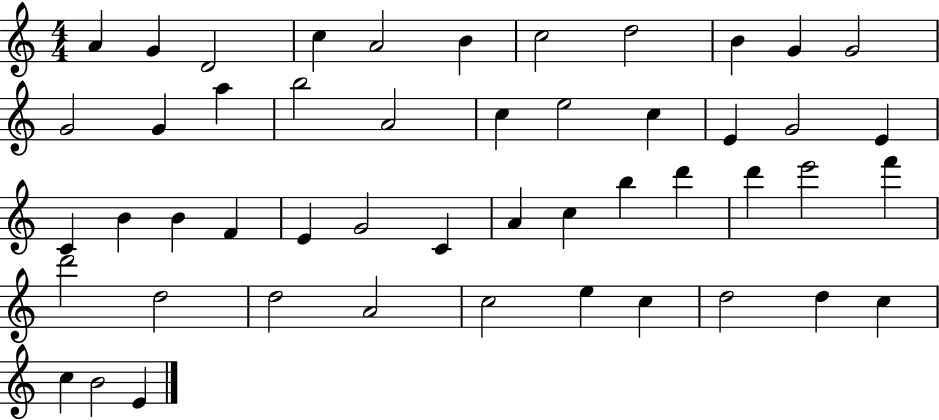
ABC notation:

X:1
T:
M:4/4
L:1/8
K:C
A2 G2 D4 | c2 A4 B2 | c4 d4 | B2 G2 G4 |
G4 G2 a2 | b4 A4 | c2 e4 c2 | E2 G4 E2 |
C2 B2 B2 F2 | E2 G4 C2 | A2 c2 b2 d'2 | d'2 e'4 f'2 |
d'4 d4 | d4 A4 | c4 e2 c2 | d4 d2 c2 |
c2 B4 E2 |]